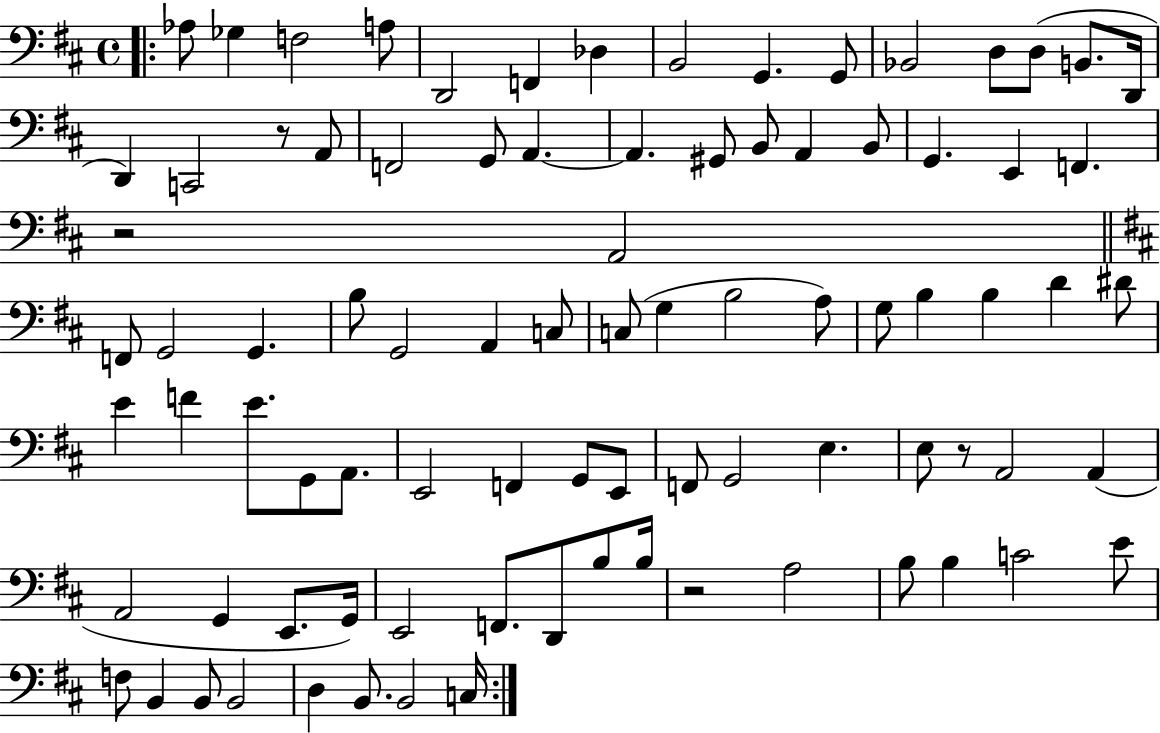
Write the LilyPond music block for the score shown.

{
  \clef bass
  \time 4/4
  \defaultTimeSignature
  \key d \major
  \repeat volta 2 { \bar ".|:" aes8 ges4 f2 a8 | d,2 f,4 des4 | b,2 g,4. g,8 | bes,2 d8 d8( b,8. d,16 | \break d,4) c,2 r8 a,8 | f,2 g,8 a,4.~ | a,4. gis,8 b,8 a,4 b,8 | g,4. e,4 f,4. | \break r2 a,2 | \bar "||" \break \key d \major f,8 g,2 g,4. | b8 g,2 a,4 c8 | c8( g4 b2 a8) | g8 b4 b4 d'4 dis'8 | \break e'4 f'4 e'8. g,8 a,8. | e,2 f,4 g,8 e,8 | f,8 g,2 e4. | e8 r8 a,2 a,4( | \break a,2 g,4 e,8. g,16) | e,2 f,8. d,8 b8 b16 | r2 a2 | b8 b4 c'2 e'8 | \break f8 b,4 b,8 b,2 | d4 b,8. b,2 c16 | }
}